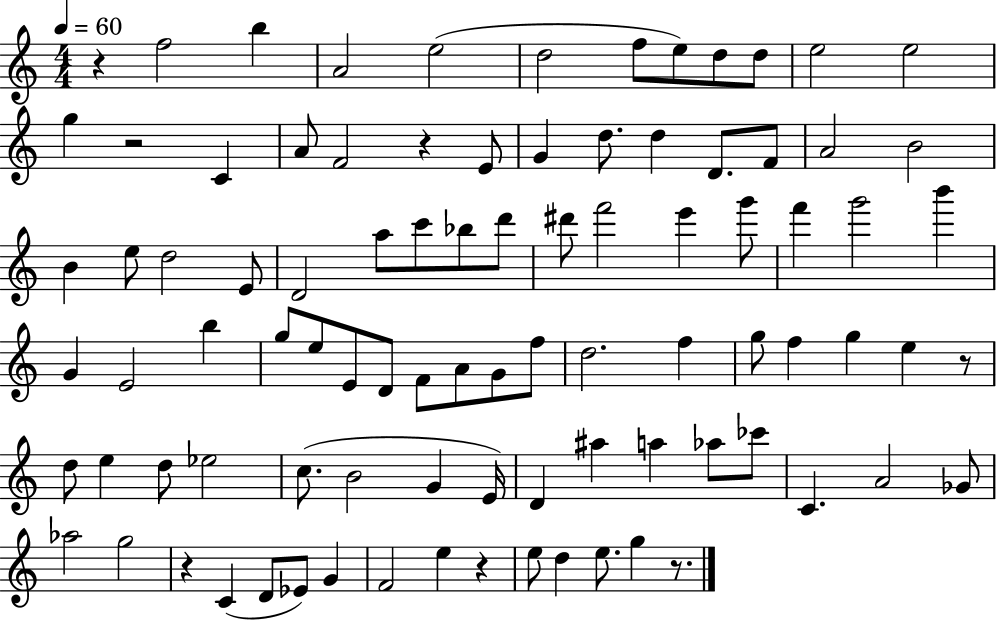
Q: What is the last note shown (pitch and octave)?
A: G5